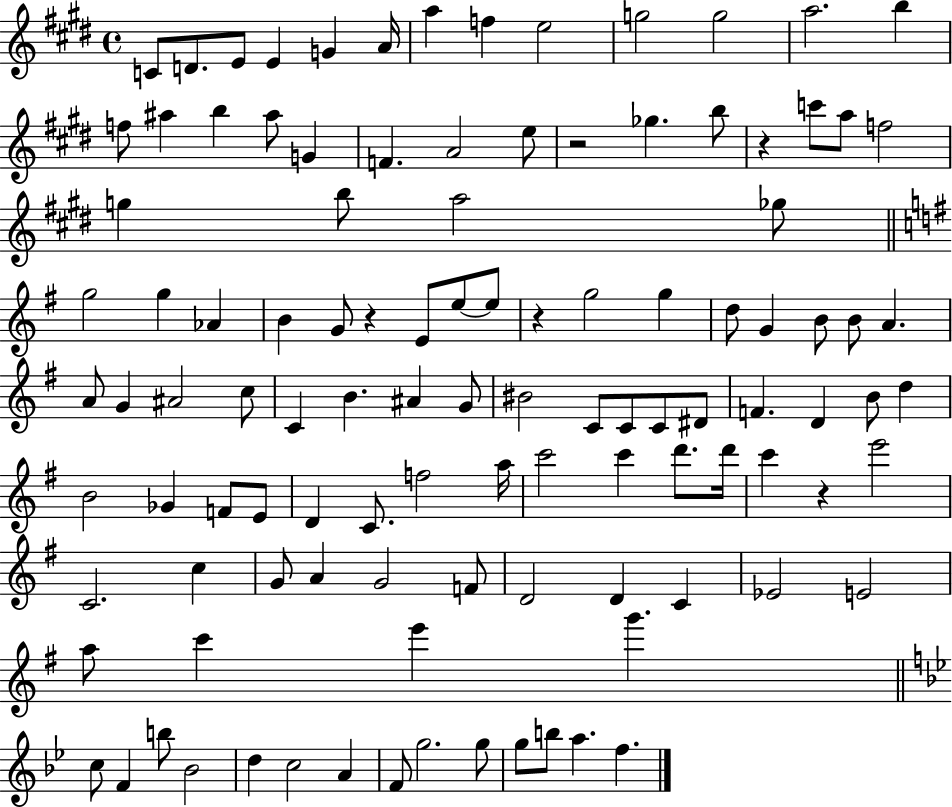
{
  \clef treble
  \time 4/4
  \defaultTimeSignature
  \key e \major
  c'8 d'8. e'8 e'4 g'4 a'16 | a''4 f''4 e''2 | g''2 g''2 | a''2. b''4 | \break f''8 ais''4 b''4 ais''8 g'4 | f'4. a'2 e''8 | r2 ges''4. b''8 | r4 c'''8 a''8 f''2 | \break g''4 b''8 a''2 ges''8 | \bar "||" \break \key e \minor g''2 g''4 aes'4 | b'4 g'8 r4 e'8 e''8~ e''8 | r4 g''2 g''4 | d''8 g'4 b'8 b'8 a'4. | \break a'8 g'4 ais'2 c''8 | c'4 b'4. ais'4 g'8 | bis'2 c'8 c'8 c'8 dis'8 | f'4. d'4 b'8 d''4 | \break b'2 ges'4 f'8 e'8 | d'4 c'8. f''2 a''16 | c'''2 c'''4 d'''8. d'''16 | c'''4 r4 e'''2 | \break c'2. c''4 | g'8 a'4 g'2 f'8 | d'2 d'4 c'4 | ees'2 e'2 | \break a''8 c'''4 e'''4 g'''4. | \bar "||" \break \key g \minor c''8 f'4 b''8 bes'2 | d''4 c''2 a'4 | f'8 g''2. g''8 | g''8 b''8 a''4. f''4. | \break \bar "|."
}